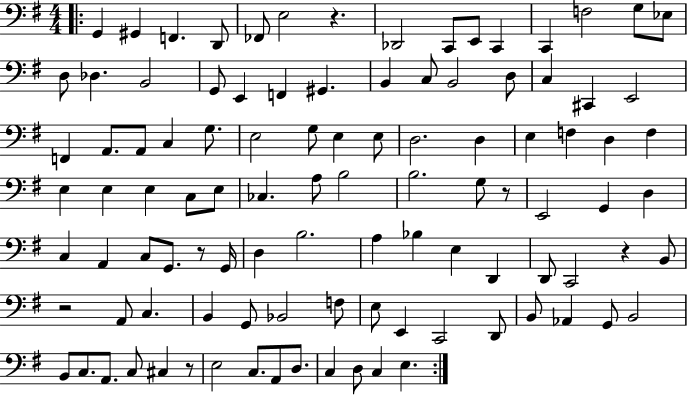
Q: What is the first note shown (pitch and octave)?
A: G2